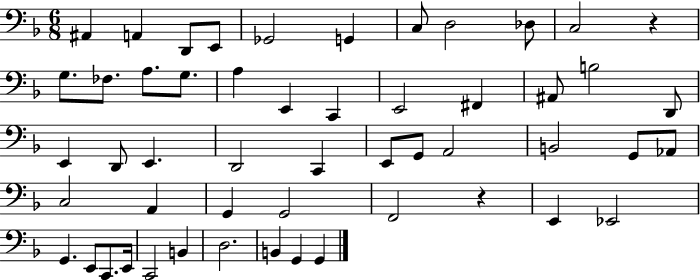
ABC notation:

X:1
T:
M:6/8
L:1/8
K:F clef=bass
^A,,2 =A,,2 D,, E,, | _G,,4 =G,,2 | C, D,4 _D, | C,4 z2 |
G,3/2 _F,3/2 A,3/2 G,3/2 | A,2 E,,2 C,,2 | E,,4 ^F,,2 | ^A,, =B,4 D,, |
E,,2 D,, E,,3 | D,,4 C,,2 | E,, G,, A,,4 | =B,,4 G,, _A,, |
C,4 A,,2 | G,,2 G,,4 | F,,4 z2 | E,,2 _E,,4 |
G,,3 E,, C,,3/2 E,,/2 | C,,4 =B,,2 | D,6 | =B,,2 G,,2 G,,2 |]